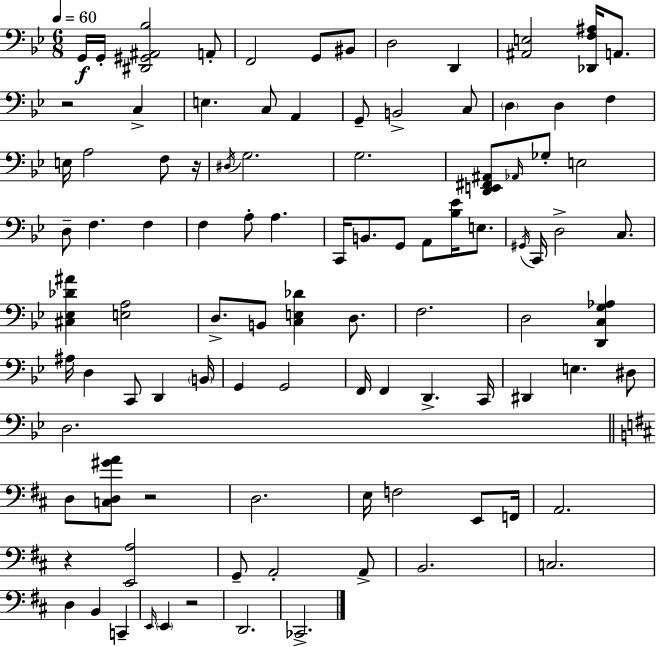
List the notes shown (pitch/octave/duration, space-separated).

G2/s G2/s [D#2,G#2,A#2,Bb3]/h A2/e F2/h G2/e B#2/e D3/h D2/q [A#2,E3]/h [Db2,F3,A#3]/s A2/e. R/h C3/q E3/q. C3/e A2/q G2/e B2/h C3/e D3/q D3/q F3/q E3/s A3/h F3/e R/s {D#3/s} G3/h. G3/h. [D2,E2,F#2,A#2]/e {Ab2/s} Gb3/e E3/h D3/e F3/q. F3/q F3/q A3/e A3/q. C2/s B2/e. G2/e A2/e [Bb3,Eb4]/s E3/e. {G#2/s} C2/s D3/h C3/e. [C#3,Eb3,Db4,A#4]/q [E3,A3]/h D3/e. B2/e [C3,E3,Db4]/q D3/e. F3/h. D3/h [D2,C3,G3,Ab3]/q A#3/s D3/q C2/e D2/q B2/s G2/q G2/h F2/s F2/q D2/q. C2/s D#2/q E3/q. D#3/e D3/h. D3/e [C3,D3,G#4,A4]/e R/h D3/h. E3/s F3/h E2/e F2/s A2/h. R/q [E2,A3]/h G2/e A2/h A2/e B2/h. C3/h. D3/q B2/q C2/q {E2/s} E2/q R/h D2/h. Cb2/h.